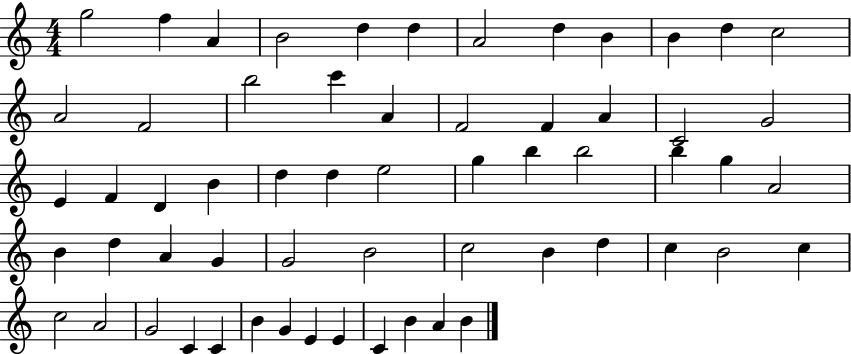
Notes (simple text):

G5/h F5/q A4/q B4/h D5/q D5/q A4/h D5/q B4/q B4/q D5/q C5/h A4/h F4/h B5/h C6/q A4/q F4/h F4/q A4/q C4/h G4/h E4/q F4/q D4/q B4/q D5/q D5/q E5/h G5/q B5/q B5/h B5/q G5/q A4/h B4/q D5/q A4/q G4/q G4/h B4/h C5/h B4/q D5/q C5/q B4/h C5/q C5/h A4/h G4/h C4/q C4/q B4/q G4/q E4/q E4/q C4/q B4/q A4/q B4/q